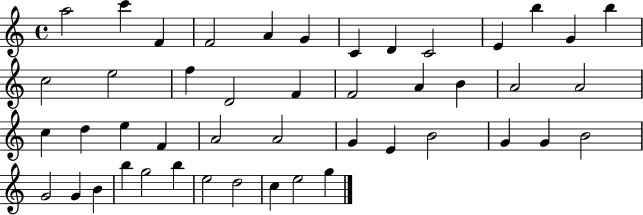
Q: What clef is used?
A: treble